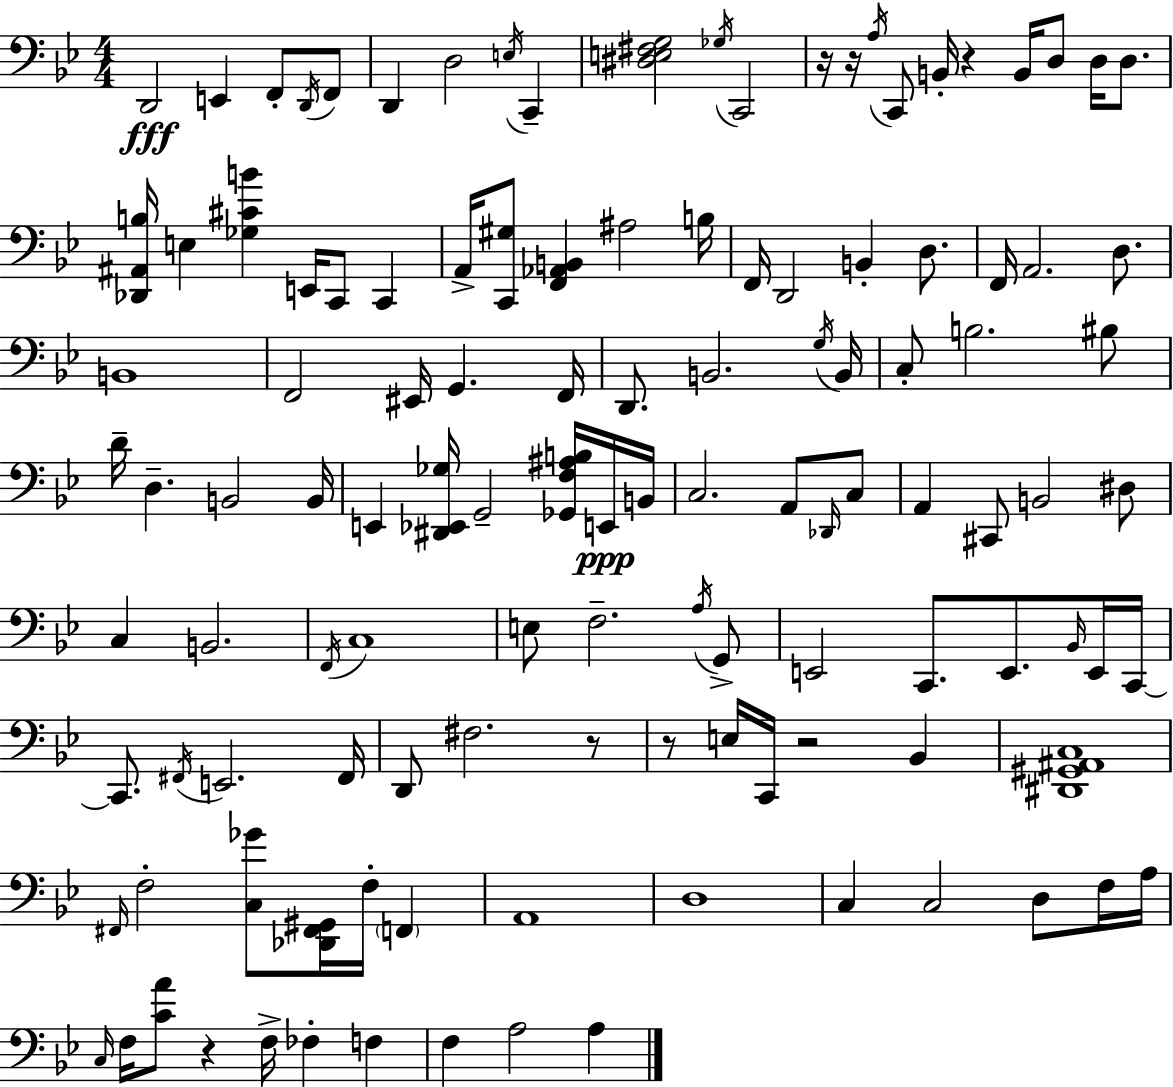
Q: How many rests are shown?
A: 7